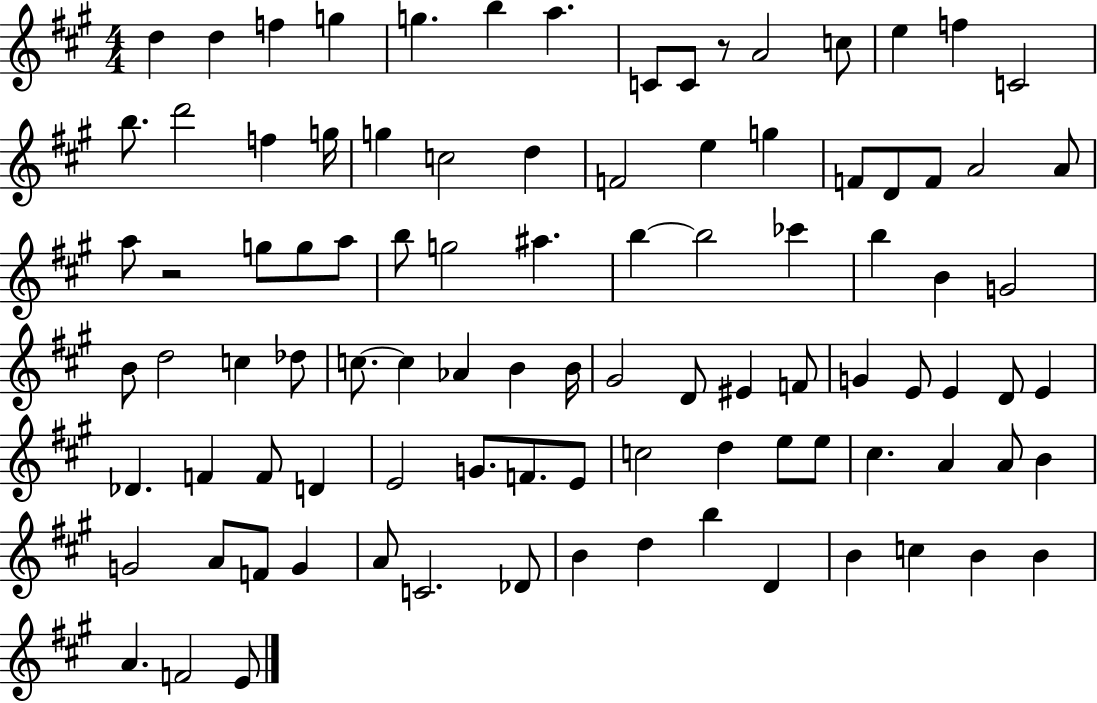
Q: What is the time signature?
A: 4/4